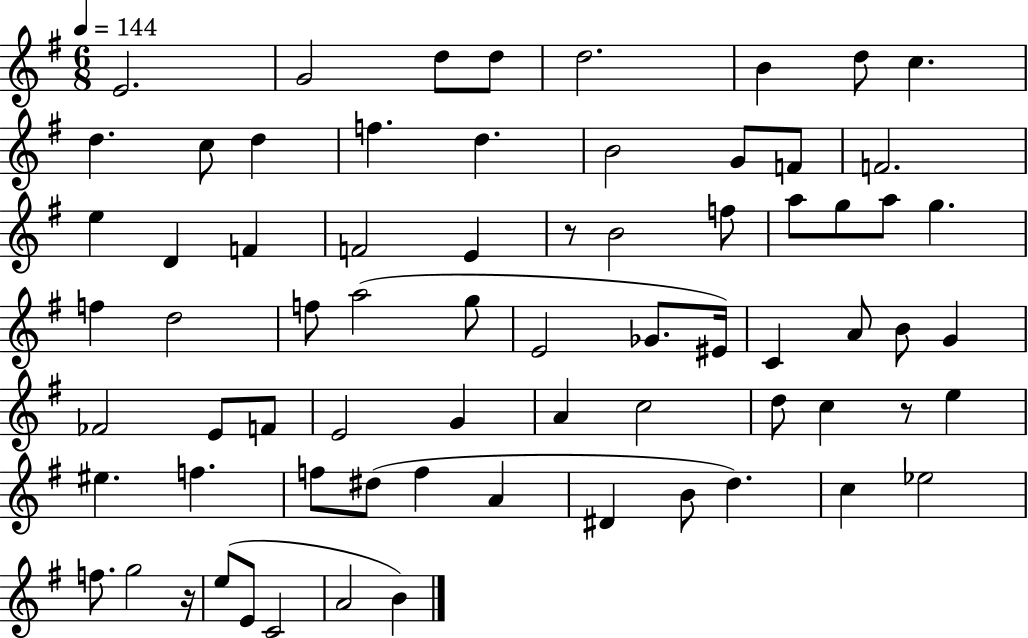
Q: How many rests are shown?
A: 3